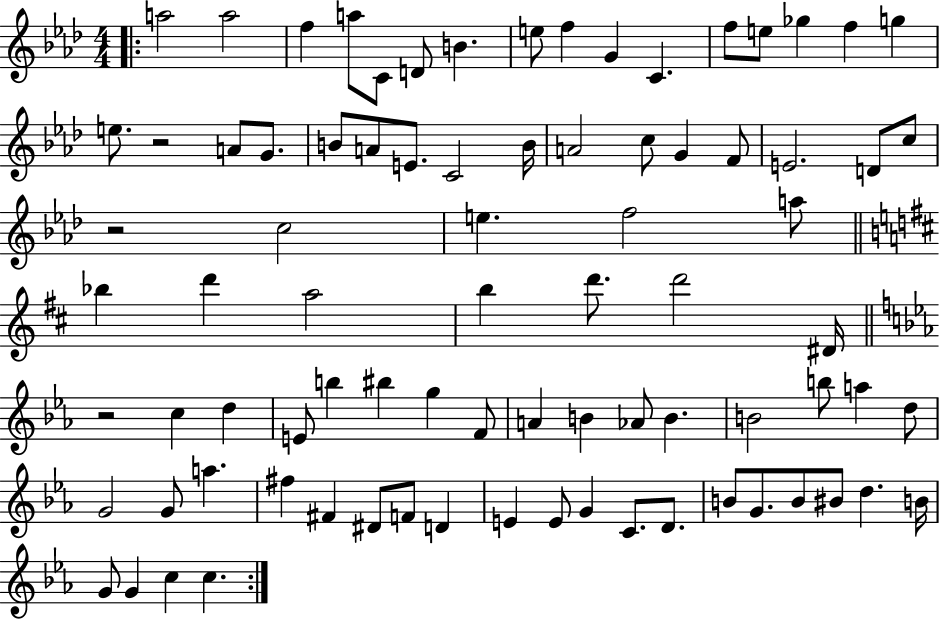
{
  \clef treble
  \numericTimeSignature
  \time 4/4
  \key aes \major
  \repeat volta 2 { \bar ".|:" a''2 a''2 | f''4 a''8 c'8 d'8 b'4. | e''8 f''4 g'4 c'4. | f''8 e''8 ges''4 f''4 g''4 | \break e''8. r2 a'8 g'8. | b'8 a'8 e'8. c'2 b'16 | a'2 c''8 g'4 f'8 | e'2. d'8 c''8 | \break r2 c''2 | e''4. f''2 a''8 | \bar "||" \break \key d \major bes''4 d'''4 a''2 | b''4 d'''8. d'''2 dis'16 | \bar "||" \break \key c \minor r2 c''4 d''4 | e'8 b''4 bis''4 g''4 f'8 | a'4 b'4 aes'8 b'4. | b'2 b''8 a''4 d''8 | \break g'2 g'8 a''4. | fis''4 fis'4 dis'8 f'8 d'4 | e'4 e'8 g'4 c'8. d'8. | b'8 g'8. b'8 bis'8 d''4. b'16 | \break g'8 g'4 c''4 c''4. | }
}